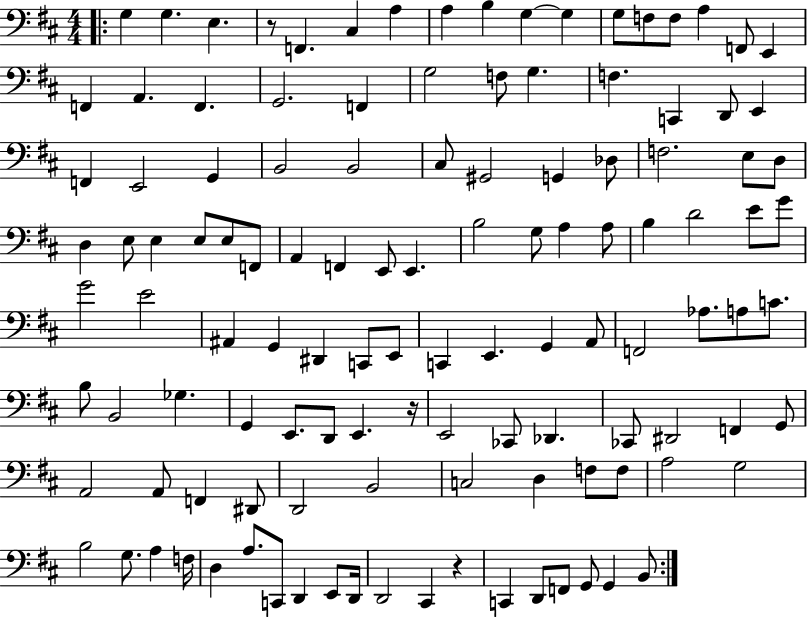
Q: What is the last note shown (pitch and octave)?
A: B2